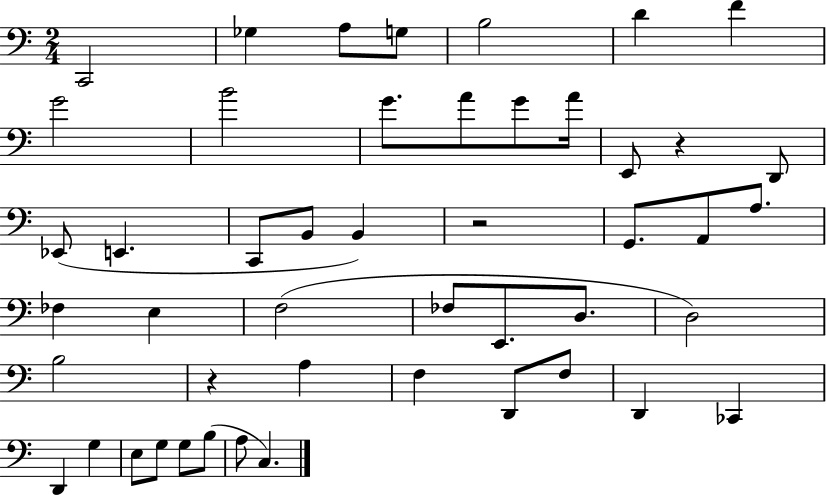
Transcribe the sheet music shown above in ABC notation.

X:1
T:
M:2/4
L:1/8
K:C clef=bass
C,,4 | _G,2 A, =G, | B,4 | D2 F2 |
G4 | B4 | G3/2 A G A/2 | E,, z2 D,, |
(_E,, =E,,3 | C,, B,, B,,2) | z4 | G,,3/2 A,, A,3/2 |
_F,2 E,2 | (F,4 | _F, E,,3/2 D,3/2 | D,4) |
B,4 | z2 A,2 | F,2 D,, F, | D,,2 _C,,2 |
D,,2 G,2 | E, G, G, (B, | A, C,3) |]